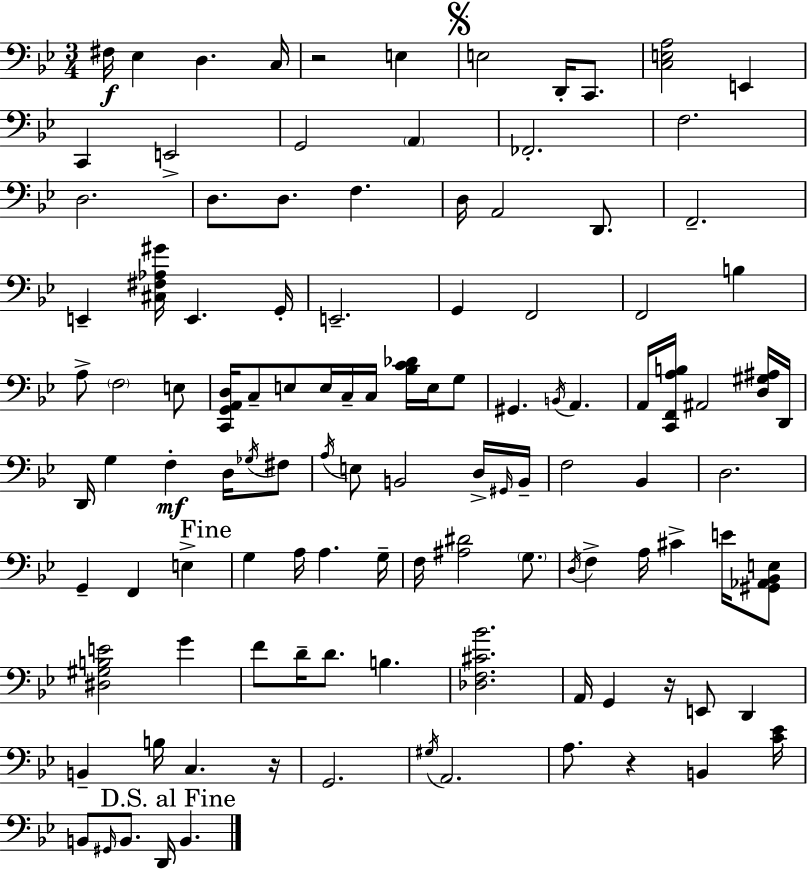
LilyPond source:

{
  \clef bass
  \numericTimeSignature
  \time 3/4
  \key g \minor
  fis16\f ees4 d4. c16 | r2 e4 | \mark \markup { \musicglyph "scripts.segno" } e2 d,16-. c,8. | <c e a>2 e,4 | \break c,4 e,2-> | g,2 \parenthesize a,4 | fes,2.-. | f2. | \break d2. | d8. d8. f4. | d16 a,2 d,8. | f,2.-- | \break e,4-- <cis fis aes gis'>16 e,4. g,16-. | e,2.-- | g,4 f,2 | f,2 b4 | \break a8-> \parenthesize f2 e8 | <c, g, a, d>16 c8-- e8 e16 c16-- c16 <bes c' des'>16 e16 g8 | gis,4. \acciaccatura { b,16 } a,4. | a,16 <c, f, a b>16 ais,2 <d gis ais>16 d,16 | \break d,16 g4 f4-.\mf d16 \acciaccatura { ges16 } fis8 | \acciaccatura { a16 } e8 b,2 d16-> \grace { gis,16 } b,16-- | f2 bes,4 | d2. | \break g,4-- f,4 e4-> | \once \override Score.RehearsalMark.break-visibility = #begin-of-line-invisible \once \override Score.RehearsalMark.self-alignment-X = #RIGHT \mark "Fine" g4 a16 a4. g16-- | f16 <ais dis'>2 \parenthesize g8. | \acciaccatura { d16 } f4-> a16 cis'4-> e'16 <gis, aes, bes, e>8 | \break <dis gis b e'>2 g'4 | f'8 d'16-- d'8. b4. | <des f cis' bes'>2. | a,16 g,4 r16 e,8 d,4 | \break b,4-- b16 c4. r16 | g,2. | \acciaccatura { gis16 } a,2. | a8. r4 b,4 <c' ees'>16 | \break b,8 \grace { gis,16 } b,8. d,16 b,4. | \once \override Score.RehearsalMark.break-visibility = #begin-of-line-invisible \once \override Score.RehearsalMark.self-alignment-X = #RIGHT \mark "D.S. al Fine" \bar "|."
}